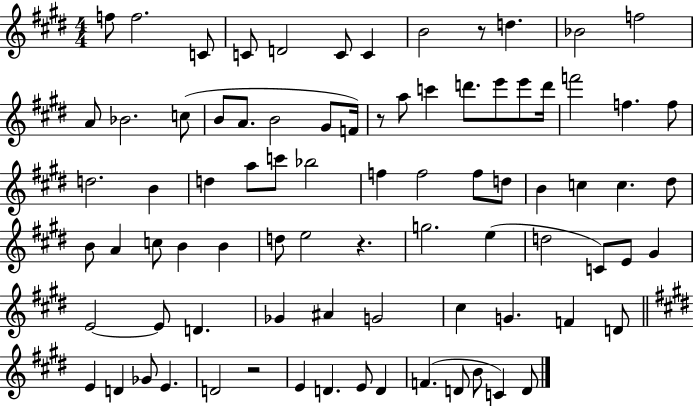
{
  \clef treble
  \numericTimeSignature
  \time 4/4
  \key e \major
  f''8 f''2. c'8 | c'8 d'2 c'8 c'4 | b'2 r8 d''4. | bes'2 f''2 | \break a'8 bes'2. c''8( | b'8 a'8. b'2 gis'8 f'16) | r8 a''8 c'''4 d'''8. e'''8 e'''8 d'''16 | f'''2 f''4. f''8 | \break d''2. b'4 | d''4 a''8 c'''8 bes''2 | f''4 f''2 f''8 d''8 | b'4 c''4 c''4. dis''8 | \break b'8 a'4 c''8 b'4 b'4 | d''8 e''2 r4. | g''2. e''4( | d''2 c'8) e'8 gis'4 | \break e'2~ e'8 d'4. | ges'4 ais'4 g'2 | cis''4 g'4. f'4 d'8 | \bar "||" \break \key e \major e'4 d'4 ges'8 e'4. | d'2 r2 | e'4 d'4. e'8 d'4 | f'4.( d'8 b'8 c'4) d'8 | \break \bar "|."
}